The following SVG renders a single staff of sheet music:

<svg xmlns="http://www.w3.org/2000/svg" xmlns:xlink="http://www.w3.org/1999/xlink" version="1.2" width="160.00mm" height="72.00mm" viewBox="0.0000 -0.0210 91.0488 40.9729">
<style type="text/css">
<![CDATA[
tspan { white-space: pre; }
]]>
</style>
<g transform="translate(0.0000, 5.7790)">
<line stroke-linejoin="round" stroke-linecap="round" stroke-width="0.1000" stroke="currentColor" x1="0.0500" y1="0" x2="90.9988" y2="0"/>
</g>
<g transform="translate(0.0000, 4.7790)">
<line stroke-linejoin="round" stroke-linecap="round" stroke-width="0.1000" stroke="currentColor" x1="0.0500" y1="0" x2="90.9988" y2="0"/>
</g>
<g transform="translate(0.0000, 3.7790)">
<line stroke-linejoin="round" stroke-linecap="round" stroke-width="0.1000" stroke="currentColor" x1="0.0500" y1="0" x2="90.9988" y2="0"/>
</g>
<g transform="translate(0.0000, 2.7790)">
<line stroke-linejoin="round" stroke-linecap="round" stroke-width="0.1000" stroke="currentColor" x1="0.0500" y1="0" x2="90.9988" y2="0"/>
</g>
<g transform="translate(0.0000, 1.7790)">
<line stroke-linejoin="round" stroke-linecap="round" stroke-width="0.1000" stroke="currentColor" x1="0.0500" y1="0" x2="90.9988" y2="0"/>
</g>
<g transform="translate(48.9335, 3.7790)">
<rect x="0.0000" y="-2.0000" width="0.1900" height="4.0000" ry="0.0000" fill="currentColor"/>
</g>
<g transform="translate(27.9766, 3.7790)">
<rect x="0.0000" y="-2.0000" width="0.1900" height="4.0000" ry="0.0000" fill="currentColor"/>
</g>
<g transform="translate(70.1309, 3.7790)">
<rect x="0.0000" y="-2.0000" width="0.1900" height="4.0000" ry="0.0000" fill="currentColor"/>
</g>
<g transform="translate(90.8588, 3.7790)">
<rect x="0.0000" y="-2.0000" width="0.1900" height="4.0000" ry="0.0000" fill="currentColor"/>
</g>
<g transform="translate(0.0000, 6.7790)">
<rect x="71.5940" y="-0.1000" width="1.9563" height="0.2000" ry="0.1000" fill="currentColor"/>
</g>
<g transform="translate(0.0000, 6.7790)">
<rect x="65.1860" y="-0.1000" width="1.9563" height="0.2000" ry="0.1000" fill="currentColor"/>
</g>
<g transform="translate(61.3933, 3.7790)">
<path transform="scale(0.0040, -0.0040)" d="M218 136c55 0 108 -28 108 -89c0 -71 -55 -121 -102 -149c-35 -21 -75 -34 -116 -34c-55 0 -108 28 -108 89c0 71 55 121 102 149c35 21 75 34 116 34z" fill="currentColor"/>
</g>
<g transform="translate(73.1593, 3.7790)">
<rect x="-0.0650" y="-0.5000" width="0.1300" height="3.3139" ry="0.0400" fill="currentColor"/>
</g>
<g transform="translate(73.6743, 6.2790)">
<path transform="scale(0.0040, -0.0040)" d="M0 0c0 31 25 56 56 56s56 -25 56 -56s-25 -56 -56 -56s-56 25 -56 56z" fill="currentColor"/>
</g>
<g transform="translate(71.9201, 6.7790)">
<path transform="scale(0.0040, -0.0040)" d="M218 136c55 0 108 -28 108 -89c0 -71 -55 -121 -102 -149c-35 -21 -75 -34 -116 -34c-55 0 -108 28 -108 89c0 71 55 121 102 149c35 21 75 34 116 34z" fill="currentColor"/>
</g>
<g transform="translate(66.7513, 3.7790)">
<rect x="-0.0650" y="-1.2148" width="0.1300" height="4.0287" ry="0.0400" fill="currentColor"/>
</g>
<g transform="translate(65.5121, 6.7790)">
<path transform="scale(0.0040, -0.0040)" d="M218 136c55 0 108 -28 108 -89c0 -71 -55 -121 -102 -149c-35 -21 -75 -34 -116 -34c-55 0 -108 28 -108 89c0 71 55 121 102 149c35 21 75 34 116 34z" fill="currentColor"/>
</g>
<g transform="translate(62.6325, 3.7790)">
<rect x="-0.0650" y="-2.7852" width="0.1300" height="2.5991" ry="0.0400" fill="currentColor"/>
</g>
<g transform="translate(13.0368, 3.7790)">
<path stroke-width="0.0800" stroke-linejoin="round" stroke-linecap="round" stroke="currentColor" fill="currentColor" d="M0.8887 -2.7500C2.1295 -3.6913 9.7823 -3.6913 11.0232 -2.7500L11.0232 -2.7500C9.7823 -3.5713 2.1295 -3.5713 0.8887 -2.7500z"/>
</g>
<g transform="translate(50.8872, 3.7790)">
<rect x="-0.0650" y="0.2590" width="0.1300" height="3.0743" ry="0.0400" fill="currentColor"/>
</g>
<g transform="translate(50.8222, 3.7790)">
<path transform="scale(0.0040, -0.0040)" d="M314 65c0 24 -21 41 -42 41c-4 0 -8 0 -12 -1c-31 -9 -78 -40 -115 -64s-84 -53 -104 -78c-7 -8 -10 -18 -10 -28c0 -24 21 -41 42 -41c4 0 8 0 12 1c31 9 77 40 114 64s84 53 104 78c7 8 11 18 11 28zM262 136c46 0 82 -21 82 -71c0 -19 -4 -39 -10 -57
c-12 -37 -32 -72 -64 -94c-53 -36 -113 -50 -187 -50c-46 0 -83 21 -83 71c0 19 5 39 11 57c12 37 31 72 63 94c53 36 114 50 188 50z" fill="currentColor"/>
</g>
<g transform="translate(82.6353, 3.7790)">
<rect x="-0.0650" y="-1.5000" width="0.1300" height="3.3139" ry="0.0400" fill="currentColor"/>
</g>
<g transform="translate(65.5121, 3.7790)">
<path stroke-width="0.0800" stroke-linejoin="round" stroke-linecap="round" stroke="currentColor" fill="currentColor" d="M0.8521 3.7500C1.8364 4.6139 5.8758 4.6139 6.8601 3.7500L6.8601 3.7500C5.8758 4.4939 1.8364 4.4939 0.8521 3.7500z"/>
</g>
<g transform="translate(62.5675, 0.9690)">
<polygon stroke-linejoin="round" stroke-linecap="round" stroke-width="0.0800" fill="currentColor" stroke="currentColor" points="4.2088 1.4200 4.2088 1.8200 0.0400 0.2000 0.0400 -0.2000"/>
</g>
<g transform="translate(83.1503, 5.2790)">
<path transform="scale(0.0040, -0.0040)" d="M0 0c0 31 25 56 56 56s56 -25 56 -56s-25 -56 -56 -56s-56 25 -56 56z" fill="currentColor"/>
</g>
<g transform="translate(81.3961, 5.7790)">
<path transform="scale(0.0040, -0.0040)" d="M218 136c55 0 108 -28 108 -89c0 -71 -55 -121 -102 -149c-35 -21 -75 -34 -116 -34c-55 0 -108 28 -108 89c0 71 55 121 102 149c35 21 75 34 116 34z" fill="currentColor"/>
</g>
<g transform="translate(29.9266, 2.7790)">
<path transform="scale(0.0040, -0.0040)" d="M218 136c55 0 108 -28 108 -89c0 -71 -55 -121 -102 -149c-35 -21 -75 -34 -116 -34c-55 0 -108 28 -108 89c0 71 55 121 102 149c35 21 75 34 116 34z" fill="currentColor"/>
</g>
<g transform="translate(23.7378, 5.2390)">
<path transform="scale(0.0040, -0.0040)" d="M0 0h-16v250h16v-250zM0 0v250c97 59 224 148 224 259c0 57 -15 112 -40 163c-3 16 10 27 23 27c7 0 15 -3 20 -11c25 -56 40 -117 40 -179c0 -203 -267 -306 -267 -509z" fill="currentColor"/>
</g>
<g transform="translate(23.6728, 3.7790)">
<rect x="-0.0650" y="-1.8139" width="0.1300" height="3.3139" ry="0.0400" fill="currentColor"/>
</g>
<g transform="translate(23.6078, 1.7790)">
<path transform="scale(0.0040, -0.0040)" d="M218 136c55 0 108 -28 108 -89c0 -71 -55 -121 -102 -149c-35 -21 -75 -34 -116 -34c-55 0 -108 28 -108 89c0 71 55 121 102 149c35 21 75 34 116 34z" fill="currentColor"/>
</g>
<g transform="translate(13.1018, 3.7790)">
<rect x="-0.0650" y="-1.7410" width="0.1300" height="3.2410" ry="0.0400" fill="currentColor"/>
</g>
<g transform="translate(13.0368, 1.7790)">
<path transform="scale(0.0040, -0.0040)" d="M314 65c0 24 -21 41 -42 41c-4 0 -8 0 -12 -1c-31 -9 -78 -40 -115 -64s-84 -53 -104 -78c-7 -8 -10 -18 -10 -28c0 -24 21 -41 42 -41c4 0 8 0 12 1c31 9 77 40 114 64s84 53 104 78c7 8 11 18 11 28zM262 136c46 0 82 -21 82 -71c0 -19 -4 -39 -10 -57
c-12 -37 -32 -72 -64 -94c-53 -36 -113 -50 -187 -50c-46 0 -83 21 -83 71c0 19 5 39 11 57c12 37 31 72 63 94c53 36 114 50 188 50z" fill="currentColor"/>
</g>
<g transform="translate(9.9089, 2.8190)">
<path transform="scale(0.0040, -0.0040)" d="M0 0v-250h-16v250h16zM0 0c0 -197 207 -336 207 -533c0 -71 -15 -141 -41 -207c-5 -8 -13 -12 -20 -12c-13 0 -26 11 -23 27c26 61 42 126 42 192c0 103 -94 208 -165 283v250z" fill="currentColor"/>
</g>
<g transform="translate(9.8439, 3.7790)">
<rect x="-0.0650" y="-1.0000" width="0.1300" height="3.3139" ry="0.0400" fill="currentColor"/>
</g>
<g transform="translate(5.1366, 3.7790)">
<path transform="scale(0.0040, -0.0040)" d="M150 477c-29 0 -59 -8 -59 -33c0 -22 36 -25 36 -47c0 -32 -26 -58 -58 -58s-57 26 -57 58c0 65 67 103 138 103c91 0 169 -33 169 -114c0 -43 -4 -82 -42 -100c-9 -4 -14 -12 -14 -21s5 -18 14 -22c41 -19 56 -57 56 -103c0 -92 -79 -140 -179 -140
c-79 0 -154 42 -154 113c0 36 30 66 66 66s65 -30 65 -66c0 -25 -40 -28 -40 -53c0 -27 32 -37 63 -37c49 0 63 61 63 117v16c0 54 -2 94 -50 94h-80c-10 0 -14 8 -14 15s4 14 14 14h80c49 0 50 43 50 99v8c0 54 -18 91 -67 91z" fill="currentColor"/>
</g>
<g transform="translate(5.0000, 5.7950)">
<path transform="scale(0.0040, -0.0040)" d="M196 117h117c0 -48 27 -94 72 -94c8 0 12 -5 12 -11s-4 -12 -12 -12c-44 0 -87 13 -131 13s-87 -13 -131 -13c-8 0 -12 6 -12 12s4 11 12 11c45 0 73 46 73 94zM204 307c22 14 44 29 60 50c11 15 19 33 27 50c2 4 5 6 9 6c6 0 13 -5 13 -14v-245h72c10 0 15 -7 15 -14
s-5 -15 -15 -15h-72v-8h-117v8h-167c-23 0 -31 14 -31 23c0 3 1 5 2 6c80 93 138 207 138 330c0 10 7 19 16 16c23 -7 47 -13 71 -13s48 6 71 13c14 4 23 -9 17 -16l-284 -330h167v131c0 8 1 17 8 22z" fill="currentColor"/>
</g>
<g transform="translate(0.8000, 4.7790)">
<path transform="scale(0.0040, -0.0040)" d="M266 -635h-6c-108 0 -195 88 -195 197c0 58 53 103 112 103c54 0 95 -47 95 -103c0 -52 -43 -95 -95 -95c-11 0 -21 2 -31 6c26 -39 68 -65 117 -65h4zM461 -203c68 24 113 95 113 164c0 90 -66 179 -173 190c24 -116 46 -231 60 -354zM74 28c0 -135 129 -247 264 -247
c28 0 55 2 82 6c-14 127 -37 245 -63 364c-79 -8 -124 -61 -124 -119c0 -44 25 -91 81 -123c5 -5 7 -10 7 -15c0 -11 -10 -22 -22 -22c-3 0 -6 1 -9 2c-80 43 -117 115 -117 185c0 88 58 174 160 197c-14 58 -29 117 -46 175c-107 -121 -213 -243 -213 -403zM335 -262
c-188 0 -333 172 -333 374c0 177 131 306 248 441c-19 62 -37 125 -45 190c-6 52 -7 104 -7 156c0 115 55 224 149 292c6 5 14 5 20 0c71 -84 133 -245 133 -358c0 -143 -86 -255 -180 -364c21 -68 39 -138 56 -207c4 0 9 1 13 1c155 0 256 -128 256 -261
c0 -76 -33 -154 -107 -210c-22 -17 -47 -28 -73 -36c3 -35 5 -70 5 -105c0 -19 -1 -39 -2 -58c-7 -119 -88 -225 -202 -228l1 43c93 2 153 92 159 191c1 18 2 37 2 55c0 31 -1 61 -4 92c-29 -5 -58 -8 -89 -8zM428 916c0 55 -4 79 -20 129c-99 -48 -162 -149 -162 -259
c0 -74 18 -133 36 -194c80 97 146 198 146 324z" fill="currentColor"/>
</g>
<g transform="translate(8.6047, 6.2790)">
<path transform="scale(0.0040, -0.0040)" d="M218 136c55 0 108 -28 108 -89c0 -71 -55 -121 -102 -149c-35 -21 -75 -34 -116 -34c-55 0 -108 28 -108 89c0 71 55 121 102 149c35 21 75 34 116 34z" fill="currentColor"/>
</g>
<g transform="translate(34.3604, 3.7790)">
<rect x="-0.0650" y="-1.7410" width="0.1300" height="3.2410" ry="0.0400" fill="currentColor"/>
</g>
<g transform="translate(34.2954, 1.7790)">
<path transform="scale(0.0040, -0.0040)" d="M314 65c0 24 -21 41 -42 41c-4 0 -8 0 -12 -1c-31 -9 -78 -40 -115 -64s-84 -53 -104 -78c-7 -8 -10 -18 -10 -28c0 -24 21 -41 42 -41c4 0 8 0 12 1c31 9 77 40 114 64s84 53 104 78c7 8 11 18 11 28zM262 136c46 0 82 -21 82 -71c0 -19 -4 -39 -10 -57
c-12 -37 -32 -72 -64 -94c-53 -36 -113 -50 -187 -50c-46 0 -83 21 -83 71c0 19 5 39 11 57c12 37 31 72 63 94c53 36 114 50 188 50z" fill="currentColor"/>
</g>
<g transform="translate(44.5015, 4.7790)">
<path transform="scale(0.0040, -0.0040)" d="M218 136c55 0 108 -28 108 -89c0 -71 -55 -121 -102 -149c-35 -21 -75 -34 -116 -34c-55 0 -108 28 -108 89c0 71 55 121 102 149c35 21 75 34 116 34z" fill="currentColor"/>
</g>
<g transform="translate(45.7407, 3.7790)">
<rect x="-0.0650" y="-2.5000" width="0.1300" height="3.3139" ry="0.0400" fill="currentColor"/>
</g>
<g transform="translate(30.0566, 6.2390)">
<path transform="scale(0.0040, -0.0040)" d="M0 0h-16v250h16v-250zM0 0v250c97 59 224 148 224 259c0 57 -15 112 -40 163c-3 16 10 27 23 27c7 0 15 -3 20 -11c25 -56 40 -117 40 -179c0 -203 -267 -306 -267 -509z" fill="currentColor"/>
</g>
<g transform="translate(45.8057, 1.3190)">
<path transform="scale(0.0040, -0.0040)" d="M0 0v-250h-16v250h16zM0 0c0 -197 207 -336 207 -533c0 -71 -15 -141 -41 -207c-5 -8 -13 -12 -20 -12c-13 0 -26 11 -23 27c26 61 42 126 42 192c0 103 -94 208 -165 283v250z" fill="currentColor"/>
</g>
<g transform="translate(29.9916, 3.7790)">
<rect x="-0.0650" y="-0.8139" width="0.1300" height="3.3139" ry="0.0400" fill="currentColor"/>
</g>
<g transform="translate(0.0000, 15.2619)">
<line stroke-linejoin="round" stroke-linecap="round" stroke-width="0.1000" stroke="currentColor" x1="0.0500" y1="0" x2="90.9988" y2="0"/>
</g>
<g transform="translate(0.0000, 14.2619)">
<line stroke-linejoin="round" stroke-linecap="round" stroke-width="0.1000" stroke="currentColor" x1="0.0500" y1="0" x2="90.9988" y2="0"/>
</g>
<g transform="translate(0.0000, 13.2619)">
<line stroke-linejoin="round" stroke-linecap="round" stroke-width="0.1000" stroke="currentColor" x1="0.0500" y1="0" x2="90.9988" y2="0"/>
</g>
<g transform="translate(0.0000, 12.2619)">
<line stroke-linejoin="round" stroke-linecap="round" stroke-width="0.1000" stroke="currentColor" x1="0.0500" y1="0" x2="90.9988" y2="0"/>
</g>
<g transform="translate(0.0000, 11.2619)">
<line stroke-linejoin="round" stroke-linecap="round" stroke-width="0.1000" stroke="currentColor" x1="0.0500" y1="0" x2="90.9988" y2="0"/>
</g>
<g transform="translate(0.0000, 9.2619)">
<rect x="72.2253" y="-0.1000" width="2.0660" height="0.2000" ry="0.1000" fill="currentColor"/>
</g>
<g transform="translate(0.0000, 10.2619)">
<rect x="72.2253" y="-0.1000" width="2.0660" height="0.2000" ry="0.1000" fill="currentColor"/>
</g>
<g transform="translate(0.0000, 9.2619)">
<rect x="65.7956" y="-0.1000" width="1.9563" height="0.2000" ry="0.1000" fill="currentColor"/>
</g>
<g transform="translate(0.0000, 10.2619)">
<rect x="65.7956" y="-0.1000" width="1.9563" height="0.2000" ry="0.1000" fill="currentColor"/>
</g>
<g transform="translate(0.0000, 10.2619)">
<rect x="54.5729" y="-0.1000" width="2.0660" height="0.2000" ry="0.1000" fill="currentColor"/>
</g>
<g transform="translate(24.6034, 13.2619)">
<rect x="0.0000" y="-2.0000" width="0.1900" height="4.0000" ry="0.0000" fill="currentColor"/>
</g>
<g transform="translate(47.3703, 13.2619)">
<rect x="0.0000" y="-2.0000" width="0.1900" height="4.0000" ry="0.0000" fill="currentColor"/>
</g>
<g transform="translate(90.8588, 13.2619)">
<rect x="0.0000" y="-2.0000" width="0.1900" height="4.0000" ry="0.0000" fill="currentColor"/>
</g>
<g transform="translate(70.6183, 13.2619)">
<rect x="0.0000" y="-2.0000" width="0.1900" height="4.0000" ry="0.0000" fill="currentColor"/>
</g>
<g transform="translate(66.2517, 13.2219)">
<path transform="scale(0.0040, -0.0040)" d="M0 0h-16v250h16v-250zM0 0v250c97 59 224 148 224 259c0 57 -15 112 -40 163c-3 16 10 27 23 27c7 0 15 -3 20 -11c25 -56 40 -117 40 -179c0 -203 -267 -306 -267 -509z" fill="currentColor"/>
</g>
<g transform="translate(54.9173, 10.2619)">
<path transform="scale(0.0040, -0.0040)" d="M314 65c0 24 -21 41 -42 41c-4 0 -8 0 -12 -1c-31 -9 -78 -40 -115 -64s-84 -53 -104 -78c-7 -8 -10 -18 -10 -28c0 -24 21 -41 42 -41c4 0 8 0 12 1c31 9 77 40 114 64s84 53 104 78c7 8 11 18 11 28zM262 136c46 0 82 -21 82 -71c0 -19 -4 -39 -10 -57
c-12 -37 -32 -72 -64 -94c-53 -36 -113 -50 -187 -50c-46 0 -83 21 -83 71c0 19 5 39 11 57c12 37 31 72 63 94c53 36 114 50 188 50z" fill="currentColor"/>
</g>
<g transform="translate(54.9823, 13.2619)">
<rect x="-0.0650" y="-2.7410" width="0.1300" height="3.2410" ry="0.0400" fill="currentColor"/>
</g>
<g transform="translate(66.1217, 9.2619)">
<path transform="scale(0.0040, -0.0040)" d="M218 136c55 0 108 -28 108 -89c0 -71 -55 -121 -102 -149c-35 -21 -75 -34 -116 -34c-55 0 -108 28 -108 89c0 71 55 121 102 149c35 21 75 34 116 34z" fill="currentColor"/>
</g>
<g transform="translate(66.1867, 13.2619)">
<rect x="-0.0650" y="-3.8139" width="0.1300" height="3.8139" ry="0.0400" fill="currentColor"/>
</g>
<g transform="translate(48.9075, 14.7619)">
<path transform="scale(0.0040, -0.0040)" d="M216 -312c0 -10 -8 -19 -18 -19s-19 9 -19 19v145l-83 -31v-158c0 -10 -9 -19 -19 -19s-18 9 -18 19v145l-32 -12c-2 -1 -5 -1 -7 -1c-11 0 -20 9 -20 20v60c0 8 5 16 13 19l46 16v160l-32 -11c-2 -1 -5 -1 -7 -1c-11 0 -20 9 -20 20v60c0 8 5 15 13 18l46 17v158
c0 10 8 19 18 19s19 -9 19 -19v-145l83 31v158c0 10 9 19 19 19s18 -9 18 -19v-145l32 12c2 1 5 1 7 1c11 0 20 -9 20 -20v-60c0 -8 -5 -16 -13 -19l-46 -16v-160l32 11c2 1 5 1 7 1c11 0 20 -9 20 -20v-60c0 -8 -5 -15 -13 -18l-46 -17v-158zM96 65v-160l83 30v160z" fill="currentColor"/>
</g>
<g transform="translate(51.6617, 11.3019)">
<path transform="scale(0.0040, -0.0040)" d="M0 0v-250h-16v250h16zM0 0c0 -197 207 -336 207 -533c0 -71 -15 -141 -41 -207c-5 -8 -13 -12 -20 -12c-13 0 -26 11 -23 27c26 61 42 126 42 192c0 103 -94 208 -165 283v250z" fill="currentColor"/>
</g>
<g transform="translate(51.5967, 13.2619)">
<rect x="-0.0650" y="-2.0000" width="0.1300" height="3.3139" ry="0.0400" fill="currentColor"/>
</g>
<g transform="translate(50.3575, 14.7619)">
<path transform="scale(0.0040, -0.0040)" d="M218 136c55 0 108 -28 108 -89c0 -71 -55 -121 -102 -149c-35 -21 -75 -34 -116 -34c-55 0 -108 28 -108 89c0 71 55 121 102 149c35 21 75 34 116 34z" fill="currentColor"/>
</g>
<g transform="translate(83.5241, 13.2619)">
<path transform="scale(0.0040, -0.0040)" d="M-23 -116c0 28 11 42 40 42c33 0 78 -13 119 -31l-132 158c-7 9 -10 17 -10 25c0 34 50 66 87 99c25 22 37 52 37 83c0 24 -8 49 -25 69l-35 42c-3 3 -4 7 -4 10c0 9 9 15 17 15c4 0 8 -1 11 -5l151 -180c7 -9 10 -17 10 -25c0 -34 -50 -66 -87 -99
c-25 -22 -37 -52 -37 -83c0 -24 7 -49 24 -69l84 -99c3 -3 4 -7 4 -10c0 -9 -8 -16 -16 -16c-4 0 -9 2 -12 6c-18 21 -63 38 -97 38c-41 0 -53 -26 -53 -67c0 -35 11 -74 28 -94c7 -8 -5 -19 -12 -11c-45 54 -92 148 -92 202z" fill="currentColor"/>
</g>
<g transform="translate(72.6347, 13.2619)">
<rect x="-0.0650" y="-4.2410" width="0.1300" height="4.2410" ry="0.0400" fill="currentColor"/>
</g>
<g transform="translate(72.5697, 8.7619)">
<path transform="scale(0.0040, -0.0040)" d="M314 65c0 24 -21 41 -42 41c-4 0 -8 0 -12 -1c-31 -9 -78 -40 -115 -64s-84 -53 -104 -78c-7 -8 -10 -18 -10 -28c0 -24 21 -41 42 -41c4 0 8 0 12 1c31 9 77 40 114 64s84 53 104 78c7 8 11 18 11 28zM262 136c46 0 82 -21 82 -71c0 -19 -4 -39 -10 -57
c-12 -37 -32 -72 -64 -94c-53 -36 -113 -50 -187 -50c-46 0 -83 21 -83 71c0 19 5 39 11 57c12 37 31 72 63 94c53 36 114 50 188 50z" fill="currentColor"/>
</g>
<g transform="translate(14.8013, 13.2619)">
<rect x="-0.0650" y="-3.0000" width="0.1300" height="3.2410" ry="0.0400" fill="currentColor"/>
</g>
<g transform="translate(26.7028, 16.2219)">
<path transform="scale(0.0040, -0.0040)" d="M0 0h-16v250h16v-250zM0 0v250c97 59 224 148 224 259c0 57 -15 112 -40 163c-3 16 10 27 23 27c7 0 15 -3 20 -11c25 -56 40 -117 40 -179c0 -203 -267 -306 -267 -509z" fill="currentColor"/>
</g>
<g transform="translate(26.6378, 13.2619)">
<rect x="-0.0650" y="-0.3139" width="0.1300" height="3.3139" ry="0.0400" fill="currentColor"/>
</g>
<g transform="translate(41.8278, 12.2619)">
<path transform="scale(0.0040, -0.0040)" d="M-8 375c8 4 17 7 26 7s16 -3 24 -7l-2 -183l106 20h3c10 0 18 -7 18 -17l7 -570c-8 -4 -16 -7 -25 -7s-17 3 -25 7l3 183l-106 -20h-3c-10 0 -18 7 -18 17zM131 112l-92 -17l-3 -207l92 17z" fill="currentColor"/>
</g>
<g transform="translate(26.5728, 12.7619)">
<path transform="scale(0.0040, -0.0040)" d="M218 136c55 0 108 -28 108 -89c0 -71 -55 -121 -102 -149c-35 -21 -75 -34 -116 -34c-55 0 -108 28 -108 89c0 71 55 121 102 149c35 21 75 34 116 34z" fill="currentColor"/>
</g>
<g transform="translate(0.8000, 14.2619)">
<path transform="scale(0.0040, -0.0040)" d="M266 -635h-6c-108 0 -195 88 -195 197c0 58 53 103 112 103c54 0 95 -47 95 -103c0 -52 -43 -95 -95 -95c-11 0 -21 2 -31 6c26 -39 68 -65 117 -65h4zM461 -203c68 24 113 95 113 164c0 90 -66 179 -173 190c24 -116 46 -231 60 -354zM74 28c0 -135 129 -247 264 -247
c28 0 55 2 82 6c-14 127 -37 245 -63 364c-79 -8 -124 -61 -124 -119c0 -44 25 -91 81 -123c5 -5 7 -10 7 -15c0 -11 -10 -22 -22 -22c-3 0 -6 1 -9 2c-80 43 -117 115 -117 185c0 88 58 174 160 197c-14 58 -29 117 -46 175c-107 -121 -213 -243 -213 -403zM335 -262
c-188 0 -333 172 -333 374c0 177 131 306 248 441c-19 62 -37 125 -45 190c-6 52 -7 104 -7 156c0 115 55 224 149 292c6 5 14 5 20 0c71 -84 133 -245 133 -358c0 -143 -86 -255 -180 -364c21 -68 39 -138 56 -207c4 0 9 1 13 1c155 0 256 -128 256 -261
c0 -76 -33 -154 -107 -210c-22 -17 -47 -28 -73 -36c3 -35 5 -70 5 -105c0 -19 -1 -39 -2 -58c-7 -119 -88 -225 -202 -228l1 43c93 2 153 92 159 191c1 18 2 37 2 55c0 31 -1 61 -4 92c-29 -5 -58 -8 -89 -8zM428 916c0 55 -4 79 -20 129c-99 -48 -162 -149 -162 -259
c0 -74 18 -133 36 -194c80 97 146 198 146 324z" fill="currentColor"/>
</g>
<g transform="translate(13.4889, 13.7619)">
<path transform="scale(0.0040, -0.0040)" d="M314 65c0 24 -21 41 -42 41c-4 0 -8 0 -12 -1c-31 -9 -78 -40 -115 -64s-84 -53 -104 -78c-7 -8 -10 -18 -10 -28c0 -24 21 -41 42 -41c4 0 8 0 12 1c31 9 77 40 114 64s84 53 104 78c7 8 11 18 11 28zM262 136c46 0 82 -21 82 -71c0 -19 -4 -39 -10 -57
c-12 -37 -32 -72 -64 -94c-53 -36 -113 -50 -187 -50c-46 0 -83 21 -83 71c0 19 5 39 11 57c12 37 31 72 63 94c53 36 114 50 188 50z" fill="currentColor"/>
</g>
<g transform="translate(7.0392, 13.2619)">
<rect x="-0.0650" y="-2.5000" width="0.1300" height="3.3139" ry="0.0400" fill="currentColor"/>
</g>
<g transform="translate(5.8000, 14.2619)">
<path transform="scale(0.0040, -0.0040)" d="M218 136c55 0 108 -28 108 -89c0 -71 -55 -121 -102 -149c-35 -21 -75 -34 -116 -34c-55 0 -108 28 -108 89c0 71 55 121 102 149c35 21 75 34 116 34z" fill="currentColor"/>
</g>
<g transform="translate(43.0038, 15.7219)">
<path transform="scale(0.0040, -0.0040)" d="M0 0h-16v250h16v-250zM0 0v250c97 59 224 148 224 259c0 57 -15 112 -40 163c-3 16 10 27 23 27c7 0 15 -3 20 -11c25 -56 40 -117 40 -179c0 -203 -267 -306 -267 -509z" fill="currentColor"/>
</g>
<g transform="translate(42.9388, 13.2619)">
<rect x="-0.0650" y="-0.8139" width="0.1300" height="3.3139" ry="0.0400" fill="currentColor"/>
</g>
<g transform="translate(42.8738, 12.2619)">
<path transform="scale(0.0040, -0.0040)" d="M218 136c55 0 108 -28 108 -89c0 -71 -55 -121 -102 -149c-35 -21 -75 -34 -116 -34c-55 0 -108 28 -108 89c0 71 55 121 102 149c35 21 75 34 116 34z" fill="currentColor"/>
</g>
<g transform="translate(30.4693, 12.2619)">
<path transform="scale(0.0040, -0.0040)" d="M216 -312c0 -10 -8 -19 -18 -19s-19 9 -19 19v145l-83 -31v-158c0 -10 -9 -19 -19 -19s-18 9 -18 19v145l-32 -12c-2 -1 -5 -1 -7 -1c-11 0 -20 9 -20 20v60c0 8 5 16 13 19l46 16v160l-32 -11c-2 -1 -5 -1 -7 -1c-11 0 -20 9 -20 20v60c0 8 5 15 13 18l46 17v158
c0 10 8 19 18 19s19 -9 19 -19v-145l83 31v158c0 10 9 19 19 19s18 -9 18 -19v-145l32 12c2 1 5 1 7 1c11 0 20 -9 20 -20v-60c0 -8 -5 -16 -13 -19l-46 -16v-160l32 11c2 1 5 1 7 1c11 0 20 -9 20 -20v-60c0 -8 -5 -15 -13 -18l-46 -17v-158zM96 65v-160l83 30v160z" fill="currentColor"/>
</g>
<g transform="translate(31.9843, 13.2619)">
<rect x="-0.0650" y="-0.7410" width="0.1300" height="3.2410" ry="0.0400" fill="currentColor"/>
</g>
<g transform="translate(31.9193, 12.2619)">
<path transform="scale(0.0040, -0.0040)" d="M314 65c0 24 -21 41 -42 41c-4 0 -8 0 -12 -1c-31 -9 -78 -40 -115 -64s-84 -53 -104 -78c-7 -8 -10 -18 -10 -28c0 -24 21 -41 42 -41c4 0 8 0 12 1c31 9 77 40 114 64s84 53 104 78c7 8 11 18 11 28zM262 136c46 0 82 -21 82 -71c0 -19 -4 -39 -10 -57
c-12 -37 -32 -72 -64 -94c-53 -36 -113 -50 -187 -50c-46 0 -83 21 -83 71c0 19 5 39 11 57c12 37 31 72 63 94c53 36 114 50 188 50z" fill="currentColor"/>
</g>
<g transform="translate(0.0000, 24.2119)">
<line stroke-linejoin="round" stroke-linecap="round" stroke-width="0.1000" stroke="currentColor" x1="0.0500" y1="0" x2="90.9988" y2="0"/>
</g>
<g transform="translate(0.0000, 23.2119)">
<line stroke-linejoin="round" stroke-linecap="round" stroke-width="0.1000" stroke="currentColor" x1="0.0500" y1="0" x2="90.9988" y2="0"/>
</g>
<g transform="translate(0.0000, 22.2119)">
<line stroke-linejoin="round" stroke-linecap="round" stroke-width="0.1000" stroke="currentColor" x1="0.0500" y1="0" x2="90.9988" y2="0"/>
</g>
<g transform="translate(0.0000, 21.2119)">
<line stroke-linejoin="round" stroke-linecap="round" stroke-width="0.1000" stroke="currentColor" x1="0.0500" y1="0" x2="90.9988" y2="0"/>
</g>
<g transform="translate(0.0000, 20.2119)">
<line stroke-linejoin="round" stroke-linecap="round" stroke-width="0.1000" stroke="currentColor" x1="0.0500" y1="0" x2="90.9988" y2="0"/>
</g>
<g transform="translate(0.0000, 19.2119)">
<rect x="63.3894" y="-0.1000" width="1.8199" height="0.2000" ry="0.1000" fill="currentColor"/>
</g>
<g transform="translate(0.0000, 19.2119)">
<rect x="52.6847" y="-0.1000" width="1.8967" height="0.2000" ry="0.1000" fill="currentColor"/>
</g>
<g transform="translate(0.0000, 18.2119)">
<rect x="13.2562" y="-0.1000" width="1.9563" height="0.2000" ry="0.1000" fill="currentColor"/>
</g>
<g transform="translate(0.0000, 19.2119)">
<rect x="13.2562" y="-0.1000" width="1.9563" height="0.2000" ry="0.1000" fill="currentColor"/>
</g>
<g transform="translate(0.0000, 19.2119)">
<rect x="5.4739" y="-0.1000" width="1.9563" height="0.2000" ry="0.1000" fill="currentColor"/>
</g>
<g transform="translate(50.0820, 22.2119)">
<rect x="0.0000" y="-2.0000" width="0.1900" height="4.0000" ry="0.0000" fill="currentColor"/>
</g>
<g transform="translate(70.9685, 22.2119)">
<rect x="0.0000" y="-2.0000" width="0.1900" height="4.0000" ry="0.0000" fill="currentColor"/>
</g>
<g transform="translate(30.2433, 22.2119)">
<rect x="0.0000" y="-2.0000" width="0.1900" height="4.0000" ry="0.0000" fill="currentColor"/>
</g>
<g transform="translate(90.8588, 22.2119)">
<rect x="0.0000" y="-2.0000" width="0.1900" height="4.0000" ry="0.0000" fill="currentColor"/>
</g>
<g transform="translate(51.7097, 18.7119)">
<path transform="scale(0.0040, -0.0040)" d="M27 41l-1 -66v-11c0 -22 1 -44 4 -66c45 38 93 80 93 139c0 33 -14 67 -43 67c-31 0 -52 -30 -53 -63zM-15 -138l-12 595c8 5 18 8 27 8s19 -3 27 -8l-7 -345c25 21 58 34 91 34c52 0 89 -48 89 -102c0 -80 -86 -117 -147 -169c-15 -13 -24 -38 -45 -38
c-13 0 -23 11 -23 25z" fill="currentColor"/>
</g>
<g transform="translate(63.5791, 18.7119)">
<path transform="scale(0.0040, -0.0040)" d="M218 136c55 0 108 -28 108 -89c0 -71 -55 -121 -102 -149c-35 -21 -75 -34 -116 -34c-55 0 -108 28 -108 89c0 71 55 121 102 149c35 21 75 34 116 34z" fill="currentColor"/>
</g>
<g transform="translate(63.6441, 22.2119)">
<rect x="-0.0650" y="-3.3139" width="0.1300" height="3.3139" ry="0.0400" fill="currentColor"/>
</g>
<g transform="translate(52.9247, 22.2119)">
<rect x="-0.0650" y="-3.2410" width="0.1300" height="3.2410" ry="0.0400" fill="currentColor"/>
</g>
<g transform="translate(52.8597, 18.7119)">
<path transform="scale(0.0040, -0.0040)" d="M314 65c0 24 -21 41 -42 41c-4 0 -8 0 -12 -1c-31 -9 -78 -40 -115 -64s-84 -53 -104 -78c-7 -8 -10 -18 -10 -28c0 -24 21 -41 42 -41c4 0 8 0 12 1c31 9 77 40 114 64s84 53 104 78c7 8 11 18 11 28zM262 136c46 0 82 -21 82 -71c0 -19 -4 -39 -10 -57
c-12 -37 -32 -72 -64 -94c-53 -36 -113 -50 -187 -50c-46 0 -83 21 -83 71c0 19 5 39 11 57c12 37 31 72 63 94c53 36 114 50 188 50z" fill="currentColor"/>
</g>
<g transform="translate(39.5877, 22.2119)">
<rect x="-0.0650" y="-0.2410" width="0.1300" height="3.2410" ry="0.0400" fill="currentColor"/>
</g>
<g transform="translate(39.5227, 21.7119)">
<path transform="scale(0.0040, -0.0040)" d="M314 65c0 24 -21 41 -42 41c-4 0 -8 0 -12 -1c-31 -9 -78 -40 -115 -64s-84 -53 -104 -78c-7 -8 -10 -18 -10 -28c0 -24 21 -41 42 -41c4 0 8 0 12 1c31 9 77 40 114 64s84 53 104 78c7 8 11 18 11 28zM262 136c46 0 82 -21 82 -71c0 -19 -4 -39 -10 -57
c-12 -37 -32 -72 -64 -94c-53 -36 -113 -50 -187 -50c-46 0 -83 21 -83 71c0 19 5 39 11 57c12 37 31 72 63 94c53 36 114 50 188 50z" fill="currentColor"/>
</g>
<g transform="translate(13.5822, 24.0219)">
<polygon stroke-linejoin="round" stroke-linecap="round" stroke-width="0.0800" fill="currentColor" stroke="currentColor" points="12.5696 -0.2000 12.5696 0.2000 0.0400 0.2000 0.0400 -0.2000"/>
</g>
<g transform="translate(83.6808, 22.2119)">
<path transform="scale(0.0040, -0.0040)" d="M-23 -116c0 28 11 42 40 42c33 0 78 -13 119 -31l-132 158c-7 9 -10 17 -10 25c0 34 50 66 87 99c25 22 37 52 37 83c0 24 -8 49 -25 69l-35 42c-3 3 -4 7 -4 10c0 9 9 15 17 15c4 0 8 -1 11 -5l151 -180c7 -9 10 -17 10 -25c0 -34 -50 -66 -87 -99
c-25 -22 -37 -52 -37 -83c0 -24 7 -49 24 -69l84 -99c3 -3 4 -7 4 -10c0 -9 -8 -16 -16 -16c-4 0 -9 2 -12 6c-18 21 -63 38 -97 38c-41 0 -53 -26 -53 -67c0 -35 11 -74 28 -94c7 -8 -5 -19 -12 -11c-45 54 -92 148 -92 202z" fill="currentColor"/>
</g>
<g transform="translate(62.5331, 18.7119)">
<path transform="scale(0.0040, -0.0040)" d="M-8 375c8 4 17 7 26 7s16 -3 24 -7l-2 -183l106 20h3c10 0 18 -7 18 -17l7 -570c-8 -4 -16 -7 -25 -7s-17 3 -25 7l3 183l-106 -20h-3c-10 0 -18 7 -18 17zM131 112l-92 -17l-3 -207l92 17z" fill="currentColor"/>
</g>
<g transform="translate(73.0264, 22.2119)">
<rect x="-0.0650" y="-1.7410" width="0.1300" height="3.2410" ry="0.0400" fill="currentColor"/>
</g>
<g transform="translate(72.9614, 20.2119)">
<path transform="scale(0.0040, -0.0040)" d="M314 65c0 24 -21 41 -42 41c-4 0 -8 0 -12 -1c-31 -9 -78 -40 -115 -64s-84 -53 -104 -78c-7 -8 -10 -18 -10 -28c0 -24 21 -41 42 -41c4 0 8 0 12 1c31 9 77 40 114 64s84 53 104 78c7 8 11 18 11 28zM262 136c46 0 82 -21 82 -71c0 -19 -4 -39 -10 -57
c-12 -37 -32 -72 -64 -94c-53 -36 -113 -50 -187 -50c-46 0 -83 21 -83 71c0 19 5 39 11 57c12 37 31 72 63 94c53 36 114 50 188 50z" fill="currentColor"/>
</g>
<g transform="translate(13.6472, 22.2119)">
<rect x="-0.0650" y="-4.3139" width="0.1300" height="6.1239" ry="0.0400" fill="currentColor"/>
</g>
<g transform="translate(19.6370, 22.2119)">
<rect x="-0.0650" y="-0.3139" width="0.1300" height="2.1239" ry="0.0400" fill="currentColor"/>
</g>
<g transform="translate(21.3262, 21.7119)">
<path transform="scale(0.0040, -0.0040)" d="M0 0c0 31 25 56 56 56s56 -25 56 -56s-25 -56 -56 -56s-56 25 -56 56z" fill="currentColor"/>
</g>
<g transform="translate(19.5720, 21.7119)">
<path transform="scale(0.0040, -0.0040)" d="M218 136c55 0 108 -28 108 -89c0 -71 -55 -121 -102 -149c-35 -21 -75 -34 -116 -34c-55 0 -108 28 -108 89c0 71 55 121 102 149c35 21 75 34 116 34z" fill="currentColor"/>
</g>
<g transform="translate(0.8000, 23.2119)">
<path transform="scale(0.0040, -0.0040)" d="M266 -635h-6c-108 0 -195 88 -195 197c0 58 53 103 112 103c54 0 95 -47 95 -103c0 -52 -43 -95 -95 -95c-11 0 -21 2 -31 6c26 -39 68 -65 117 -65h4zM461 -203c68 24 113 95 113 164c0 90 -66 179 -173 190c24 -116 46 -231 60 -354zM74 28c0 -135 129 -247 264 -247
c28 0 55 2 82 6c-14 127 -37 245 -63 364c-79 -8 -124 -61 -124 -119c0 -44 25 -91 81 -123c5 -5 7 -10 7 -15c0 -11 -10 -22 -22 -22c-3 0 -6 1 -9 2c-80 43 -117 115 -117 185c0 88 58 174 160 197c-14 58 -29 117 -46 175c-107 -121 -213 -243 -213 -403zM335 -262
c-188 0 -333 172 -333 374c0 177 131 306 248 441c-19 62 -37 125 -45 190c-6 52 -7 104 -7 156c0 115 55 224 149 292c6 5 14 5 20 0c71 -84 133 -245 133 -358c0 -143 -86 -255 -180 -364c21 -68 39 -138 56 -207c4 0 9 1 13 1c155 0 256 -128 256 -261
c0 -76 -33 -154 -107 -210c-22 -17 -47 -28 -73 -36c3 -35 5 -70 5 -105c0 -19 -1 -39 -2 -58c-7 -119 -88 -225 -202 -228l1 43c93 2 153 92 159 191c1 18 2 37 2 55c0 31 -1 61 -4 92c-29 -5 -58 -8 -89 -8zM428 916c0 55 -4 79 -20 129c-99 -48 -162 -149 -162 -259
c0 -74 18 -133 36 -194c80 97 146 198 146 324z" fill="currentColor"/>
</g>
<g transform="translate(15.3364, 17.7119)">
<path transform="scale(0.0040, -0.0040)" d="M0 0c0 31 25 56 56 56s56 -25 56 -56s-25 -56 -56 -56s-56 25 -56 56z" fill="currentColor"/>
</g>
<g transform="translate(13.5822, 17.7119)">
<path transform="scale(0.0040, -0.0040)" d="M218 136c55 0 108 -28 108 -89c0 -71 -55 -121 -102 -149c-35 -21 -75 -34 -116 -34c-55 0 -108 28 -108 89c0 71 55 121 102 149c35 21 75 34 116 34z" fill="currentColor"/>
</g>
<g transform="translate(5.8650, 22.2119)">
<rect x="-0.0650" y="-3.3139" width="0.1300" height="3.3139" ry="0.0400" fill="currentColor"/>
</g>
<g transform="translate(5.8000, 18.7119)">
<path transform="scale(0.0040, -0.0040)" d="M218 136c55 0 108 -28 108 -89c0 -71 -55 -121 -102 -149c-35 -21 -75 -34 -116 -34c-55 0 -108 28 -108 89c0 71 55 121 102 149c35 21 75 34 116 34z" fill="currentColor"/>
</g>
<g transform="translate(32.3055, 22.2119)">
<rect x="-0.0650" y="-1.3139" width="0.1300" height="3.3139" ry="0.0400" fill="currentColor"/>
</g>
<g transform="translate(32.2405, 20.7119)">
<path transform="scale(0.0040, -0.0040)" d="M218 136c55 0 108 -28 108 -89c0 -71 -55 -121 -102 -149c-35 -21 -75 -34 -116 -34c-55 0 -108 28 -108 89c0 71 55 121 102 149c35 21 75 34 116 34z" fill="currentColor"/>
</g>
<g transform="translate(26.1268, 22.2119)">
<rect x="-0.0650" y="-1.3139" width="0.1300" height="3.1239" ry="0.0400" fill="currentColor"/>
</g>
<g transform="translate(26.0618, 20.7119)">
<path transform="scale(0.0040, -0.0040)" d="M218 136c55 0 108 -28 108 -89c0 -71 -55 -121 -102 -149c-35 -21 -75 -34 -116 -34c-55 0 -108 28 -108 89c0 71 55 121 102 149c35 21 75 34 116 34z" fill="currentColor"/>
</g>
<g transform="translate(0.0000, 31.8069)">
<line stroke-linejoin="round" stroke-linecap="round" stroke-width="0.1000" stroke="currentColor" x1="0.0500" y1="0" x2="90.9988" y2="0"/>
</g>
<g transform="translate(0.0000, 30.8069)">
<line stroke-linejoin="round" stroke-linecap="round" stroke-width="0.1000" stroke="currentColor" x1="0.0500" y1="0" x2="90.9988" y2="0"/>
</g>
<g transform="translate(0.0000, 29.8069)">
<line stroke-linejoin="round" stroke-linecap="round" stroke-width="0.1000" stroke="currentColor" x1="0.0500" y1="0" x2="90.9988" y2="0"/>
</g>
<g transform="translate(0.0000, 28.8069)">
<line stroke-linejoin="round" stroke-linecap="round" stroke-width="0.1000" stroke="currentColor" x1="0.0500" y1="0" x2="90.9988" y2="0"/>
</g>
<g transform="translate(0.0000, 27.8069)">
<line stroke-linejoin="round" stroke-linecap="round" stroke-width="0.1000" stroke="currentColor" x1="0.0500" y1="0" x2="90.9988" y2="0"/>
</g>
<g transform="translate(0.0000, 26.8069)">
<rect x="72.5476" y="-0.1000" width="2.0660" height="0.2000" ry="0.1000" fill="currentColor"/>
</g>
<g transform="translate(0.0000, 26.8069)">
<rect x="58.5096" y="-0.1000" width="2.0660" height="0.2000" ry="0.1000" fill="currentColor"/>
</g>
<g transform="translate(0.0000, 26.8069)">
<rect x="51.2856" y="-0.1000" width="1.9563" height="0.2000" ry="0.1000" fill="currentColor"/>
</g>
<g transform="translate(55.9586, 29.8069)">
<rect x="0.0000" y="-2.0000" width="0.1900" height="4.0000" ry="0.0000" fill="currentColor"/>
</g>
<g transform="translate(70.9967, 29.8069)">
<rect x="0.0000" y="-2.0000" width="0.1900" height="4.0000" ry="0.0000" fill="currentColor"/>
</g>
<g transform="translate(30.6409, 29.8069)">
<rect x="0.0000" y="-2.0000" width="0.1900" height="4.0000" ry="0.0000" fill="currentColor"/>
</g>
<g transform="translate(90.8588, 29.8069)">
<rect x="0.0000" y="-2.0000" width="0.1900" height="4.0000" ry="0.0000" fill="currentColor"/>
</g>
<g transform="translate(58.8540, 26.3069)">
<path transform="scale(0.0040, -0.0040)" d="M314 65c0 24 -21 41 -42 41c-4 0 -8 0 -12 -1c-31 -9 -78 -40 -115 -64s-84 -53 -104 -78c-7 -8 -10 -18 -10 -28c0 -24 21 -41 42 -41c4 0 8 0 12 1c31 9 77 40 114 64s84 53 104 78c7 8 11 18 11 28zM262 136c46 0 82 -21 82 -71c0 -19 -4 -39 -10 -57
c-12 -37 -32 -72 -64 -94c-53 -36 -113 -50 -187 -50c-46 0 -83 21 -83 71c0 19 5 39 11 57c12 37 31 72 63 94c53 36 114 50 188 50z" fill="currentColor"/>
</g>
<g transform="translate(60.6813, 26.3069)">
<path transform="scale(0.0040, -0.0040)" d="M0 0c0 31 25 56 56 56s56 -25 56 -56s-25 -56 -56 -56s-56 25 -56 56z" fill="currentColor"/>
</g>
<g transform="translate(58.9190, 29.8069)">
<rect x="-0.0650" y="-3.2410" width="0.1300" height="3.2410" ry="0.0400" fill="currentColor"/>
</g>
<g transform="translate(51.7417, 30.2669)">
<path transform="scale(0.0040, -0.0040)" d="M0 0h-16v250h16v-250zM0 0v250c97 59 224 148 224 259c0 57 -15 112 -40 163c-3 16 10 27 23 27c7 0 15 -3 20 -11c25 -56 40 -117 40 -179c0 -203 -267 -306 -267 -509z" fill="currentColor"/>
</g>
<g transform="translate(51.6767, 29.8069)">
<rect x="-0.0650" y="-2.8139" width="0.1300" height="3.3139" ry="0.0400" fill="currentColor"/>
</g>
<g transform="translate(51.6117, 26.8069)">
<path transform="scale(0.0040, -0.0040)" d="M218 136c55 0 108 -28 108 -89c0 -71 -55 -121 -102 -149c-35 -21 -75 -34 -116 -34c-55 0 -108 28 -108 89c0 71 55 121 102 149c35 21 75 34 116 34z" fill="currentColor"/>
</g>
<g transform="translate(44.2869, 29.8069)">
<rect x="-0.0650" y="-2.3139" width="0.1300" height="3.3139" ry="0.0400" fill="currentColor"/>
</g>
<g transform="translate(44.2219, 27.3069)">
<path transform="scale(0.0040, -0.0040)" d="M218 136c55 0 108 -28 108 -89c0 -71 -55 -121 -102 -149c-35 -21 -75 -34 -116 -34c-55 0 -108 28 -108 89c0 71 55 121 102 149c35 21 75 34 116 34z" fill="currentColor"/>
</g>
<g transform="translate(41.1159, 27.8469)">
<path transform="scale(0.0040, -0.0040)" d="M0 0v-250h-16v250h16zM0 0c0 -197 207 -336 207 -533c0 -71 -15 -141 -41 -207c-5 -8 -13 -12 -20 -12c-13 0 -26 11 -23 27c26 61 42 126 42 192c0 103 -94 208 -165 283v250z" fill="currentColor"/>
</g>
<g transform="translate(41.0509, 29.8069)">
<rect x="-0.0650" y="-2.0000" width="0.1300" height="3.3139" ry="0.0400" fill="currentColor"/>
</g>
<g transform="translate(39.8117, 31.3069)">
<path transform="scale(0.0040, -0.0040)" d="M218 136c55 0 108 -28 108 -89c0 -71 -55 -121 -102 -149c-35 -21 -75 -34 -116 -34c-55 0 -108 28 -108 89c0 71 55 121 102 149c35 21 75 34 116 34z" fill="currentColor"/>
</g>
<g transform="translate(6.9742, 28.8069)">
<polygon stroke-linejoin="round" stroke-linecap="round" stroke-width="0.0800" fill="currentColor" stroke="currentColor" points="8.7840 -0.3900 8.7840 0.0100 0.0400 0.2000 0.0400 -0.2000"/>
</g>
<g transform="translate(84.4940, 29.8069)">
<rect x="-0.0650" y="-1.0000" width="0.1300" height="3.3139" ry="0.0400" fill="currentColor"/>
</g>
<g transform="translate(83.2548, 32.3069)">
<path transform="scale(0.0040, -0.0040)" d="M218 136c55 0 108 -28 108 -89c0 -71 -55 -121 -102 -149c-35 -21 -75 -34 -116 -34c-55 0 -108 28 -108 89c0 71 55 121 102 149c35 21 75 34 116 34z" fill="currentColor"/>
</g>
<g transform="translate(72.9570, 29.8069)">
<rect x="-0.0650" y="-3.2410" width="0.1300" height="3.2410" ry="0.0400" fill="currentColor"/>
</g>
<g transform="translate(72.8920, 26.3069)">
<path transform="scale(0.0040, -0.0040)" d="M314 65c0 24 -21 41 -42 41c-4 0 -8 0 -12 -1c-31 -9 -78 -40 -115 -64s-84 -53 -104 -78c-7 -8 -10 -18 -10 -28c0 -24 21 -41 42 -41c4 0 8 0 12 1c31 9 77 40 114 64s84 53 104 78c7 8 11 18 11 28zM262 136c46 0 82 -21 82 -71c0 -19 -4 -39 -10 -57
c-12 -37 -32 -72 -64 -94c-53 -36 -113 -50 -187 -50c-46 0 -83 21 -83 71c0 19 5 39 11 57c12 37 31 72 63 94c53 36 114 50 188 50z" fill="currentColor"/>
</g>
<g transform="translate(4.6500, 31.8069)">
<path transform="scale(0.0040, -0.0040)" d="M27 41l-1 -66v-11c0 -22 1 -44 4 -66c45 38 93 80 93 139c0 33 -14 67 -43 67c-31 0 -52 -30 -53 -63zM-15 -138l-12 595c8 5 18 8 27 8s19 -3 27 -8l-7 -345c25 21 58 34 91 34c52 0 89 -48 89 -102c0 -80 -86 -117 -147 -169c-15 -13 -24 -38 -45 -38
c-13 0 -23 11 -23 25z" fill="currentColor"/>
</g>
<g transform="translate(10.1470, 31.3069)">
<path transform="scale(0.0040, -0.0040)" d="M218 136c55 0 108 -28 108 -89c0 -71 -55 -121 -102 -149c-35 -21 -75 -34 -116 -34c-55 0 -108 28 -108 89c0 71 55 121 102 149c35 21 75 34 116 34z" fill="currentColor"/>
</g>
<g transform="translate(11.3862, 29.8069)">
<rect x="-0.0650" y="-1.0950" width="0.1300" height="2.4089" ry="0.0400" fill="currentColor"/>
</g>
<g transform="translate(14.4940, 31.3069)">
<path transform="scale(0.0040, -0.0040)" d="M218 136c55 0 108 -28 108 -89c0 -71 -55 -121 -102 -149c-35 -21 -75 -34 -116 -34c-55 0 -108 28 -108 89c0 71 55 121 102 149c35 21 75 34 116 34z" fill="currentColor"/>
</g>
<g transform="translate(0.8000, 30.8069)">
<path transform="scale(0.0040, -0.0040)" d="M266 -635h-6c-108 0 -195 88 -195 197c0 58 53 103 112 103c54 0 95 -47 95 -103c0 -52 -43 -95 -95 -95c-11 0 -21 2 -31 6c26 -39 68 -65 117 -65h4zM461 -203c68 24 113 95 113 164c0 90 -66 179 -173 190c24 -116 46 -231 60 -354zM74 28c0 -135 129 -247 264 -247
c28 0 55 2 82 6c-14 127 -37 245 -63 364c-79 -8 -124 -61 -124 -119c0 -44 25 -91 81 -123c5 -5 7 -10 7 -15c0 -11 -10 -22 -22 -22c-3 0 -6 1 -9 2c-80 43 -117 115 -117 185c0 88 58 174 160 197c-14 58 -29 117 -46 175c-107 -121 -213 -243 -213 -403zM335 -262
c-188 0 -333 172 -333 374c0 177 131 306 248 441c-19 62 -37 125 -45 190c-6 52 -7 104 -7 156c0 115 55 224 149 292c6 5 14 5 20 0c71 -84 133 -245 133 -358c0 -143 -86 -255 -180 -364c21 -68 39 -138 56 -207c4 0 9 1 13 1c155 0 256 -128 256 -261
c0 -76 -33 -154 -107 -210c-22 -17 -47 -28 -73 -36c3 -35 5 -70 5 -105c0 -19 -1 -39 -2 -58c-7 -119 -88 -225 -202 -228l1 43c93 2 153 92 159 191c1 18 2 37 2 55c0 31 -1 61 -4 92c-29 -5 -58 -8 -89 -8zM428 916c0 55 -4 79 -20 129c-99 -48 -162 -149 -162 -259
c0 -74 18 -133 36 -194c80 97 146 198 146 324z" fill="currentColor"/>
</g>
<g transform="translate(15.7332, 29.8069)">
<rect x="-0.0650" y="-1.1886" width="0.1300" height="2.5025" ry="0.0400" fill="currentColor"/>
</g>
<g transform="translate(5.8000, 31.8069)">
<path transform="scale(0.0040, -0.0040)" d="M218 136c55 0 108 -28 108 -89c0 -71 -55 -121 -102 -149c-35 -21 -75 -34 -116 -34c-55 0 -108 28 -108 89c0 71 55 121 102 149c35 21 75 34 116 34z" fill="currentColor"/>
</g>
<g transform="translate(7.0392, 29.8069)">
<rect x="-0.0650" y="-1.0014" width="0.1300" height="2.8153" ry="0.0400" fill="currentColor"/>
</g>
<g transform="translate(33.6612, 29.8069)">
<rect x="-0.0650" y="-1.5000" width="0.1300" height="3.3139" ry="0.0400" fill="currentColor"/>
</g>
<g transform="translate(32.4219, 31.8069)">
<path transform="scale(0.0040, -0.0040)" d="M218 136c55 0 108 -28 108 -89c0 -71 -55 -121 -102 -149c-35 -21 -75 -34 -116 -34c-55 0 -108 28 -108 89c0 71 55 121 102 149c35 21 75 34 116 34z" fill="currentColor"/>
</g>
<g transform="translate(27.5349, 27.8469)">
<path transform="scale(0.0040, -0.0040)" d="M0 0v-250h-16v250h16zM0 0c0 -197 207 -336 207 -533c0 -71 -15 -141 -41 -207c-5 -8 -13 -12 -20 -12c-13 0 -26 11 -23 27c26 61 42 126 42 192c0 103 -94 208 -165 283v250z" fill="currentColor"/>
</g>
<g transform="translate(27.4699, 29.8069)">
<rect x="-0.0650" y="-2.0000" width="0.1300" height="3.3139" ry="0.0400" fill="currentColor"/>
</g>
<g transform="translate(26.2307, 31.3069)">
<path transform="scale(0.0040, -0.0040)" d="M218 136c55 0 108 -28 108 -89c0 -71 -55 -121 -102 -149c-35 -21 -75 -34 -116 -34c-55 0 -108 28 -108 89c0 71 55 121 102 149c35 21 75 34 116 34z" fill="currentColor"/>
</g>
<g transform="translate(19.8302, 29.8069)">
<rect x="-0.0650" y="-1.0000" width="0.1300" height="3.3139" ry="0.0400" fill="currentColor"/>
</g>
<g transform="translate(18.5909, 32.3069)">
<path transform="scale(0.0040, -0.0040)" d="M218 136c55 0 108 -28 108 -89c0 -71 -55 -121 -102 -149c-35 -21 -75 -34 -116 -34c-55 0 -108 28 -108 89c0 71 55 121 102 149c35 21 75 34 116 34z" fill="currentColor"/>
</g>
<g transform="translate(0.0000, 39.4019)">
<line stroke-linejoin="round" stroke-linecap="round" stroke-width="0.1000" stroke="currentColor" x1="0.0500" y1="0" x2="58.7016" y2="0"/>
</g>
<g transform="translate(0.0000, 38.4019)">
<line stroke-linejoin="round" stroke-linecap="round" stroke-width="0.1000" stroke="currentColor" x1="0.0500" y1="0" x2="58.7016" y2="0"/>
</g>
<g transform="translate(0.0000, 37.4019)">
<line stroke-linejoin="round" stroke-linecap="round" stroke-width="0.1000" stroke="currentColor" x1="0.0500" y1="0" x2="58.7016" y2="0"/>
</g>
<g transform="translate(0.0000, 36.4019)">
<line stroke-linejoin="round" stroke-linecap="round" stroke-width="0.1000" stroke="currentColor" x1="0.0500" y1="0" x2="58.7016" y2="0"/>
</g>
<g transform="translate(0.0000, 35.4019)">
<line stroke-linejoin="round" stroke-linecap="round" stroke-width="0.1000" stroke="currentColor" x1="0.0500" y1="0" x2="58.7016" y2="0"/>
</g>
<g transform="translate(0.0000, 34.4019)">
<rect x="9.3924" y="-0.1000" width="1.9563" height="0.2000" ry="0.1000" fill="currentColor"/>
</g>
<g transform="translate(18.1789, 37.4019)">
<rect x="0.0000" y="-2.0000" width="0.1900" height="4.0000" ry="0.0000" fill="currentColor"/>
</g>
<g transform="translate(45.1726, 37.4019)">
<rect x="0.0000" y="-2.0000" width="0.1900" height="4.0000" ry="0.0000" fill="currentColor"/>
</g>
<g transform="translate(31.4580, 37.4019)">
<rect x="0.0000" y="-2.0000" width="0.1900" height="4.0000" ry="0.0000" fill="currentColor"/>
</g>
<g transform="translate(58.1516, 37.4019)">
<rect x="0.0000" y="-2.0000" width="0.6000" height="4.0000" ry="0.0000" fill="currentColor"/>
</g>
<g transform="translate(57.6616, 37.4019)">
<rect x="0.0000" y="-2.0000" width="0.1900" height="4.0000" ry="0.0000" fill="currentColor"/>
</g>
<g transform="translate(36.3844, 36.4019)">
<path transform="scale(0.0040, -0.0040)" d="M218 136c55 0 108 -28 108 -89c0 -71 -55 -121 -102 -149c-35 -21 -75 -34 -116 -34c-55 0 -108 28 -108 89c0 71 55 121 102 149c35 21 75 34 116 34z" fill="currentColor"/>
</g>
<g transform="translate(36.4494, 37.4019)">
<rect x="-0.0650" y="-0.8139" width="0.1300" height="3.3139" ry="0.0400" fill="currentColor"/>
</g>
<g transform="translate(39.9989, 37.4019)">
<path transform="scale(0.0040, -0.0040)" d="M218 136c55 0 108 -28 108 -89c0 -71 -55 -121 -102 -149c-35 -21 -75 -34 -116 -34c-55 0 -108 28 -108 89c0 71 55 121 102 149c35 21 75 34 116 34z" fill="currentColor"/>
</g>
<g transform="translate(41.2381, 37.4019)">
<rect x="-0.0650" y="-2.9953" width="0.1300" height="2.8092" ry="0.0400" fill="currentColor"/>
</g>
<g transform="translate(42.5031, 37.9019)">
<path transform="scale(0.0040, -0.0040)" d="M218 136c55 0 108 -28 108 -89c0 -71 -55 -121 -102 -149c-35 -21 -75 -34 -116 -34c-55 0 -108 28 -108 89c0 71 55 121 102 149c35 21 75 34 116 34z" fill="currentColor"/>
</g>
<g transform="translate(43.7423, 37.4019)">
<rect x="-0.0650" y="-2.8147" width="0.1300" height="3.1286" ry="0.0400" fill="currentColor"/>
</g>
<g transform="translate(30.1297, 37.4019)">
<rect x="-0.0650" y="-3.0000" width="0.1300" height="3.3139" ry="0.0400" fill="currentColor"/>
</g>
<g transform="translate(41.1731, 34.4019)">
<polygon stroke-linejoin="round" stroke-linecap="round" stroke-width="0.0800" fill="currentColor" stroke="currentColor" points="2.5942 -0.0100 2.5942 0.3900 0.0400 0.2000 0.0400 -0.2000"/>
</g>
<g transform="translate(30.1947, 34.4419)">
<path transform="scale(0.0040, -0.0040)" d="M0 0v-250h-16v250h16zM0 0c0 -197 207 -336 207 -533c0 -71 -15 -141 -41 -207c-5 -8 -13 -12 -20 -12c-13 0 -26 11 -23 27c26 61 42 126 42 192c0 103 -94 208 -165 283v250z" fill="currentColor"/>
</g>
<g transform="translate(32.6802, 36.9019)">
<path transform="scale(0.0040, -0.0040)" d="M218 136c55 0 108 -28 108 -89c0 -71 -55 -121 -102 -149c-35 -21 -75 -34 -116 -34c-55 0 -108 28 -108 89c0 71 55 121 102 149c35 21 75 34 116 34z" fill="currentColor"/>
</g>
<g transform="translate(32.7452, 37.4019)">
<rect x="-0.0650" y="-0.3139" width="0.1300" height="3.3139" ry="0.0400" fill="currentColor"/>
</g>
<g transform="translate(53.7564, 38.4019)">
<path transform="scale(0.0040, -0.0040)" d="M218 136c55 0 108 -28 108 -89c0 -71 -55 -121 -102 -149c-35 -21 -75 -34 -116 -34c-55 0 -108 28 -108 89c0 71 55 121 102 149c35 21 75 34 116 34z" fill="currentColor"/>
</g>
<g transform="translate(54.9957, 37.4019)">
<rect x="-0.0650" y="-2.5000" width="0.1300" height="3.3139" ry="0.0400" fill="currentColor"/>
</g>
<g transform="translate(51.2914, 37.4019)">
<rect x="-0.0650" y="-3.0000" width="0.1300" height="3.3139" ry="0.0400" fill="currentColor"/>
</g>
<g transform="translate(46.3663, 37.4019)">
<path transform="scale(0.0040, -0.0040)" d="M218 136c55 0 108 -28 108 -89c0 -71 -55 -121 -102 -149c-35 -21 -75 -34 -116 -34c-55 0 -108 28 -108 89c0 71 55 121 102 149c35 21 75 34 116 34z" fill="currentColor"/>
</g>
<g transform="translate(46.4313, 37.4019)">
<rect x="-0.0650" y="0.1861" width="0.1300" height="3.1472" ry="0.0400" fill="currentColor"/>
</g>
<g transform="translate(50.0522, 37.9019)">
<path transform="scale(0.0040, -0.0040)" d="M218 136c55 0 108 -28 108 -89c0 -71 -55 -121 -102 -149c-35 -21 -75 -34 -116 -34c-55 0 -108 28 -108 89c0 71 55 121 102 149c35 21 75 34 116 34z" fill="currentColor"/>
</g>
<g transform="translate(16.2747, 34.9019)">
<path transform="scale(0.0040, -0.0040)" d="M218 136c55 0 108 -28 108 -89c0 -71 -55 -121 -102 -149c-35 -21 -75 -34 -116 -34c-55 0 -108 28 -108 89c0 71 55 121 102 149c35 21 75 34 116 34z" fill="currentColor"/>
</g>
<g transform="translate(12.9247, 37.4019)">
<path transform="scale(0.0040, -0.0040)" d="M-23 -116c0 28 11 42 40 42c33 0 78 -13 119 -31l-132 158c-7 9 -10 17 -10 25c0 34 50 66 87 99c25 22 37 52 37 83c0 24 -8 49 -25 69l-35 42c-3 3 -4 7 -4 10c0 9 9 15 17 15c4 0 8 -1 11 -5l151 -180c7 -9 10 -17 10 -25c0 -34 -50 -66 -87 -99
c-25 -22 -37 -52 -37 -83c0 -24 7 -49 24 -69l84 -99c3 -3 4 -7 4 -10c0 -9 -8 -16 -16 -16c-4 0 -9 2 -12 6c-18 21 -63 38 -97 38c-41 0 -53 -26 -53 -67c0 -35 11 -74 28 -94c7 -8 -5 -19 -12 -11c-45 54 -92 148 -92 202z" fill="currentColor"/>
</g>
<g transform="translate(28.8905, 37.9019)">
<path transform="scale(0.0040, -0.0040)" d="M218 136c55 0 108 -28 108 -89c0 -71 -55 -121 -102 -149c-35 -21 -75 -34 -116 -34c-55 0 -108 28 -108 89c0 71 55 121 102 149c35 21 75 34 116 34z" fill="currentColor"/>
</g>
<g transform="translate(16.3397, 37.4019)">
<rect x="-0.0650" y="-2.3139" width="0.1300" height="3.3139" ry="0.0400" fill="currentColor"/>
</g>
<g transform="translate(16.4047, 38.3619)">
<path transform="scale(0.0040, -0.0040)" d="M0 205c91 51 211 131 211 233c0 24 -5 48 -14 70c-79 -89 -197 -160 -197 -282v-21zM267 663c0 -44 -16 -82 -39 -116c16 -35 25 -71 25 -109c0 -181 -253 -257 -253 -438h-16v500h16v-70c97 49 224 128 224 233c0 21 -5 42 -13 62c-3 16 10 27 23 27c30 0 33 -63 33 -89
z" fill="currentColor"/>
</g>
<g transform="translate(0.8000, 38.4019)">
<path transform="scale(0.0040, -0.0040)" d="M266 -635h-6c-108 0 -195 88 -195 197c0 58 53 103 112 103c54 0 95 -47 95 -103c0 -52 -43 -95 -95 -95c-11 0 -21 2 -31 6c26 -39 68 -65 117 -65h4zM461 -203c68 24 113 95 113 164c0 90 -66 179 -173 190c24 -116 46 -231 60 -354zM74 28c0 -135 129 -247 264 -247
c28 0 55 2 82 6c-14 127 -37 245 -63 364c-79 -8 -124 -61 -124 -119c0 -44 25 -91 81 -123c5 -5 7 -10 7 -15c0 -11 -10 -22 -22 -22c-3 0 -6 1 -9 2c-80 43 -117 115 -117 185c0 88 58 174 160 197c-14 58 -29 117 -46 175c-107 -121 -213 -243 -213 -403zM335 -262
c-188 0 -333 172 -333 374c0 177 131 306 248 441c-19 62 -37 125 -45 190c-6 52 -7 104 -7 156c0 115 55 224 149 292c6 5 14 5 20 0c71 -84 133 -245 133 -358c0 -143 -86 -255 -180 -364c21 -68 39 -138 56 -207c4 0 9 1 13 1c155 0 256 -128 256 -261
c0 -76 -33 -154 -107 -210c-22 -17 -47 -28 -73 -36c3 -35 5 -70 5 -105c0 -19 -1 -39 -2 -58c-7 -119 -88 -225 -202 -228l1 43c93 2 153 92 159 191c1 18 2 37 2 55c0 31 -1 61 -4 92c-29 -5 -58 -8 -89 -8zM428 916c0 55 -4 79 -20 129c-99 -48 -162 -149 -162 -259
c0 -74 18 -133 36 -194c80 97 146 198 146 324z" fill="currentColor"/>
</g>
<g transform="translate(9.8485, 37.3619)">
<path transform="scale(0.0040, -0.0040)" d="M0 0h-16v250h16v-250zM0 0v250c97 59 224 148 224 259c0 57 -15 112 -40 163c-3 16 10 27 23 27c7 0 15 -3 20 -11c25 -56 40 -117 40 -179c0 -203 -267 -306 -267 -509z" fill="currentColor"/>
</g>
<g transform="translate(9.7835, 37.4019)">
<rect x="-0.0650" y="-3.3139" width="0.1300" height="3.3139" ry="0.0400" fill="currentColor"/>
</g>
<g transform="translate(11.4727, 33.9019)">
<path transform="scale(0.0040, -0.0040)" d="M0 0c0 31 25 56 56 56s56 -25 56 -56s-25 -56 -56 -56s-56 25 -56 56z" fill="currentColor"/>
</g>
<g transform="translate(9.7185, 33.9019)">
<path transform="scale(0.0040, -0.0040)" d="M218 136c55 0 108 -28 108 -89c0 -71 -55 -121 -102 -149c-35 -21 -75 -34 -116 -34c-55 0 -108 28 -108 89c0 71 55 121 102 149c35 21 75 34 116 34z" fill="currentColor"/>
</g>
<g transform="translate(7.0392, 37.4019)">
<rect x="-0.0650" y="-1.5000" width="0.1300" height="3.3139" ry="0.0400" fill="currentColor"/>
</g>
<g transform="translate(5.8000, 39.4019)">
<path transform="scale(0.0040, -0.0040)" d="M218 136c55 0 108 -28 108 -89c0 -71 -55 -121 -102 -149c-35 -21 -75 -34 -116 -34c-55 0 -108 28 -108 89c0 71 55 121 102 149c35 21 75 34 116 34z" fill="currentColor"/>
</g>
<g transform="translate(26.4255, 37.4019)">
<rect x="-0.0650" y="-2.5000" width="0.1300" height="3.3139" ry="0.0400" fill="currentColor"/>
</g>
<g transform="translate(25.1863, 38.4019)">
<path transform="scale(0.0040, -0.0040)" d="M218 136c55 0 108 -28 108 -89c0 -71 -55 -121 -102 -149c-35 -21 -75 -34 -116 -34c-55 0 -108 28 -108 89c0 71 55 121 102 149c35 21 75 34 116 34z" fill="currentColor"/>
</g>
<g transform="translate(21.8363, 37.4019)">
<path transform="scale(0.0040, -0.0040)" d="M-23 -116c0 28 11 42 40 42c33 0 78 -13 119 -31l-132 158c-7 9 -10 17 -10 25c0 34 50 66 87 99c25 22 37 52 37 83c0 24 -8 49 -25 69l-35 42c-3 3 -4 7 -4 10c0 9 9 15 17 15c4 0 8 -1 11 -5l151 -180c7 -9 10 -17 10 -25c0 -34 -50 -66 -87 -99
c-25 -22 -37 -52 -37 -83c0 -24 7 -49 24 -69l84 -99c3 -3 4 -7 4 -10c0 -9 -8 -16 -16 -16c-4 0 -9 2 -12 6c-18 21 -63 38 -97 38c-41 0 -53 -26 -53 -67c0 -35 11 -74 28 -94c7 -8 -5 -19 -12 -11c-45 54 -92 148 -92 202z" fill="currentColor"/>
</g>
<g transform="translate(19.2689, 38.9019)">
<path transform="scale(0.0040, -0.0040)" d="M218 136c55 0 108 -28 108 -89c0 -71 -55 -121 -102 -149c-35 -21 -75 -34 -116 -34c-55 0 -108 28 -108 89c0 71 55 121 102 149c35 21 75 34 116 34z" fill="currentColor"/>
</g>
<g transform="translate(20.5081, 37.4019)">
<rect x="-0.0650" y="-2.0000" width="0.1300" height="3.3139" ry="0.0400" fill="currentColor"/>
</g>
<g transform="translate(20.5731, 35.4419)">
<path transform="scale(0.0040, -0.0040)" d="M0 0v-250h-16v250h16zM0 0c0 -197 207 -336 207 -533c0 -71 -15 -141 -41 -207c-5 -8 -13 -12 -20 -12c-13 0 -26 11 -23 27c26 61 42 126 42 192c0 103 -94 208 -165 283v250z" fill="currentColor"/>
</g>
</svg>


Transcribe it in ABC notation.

X:1
T:
M:3/4
L:1/8
K:C
D f4- f | d f4 G | B4 B C- | C3 E3 |
G2 A4 | c ^d4 =d | ^F a4 c' | d'4 z2 |
b2 d'3/2 c3/2 e | e2 c4 | _b4 =b2 | f4 z2 |
_E F F D2 F | E2 F g2 a | b6 | b4 D2 |
E2 b3/2 z2 g/2 | F z2 G2 A | c2 d2 B A | B2 A2 G2 |]